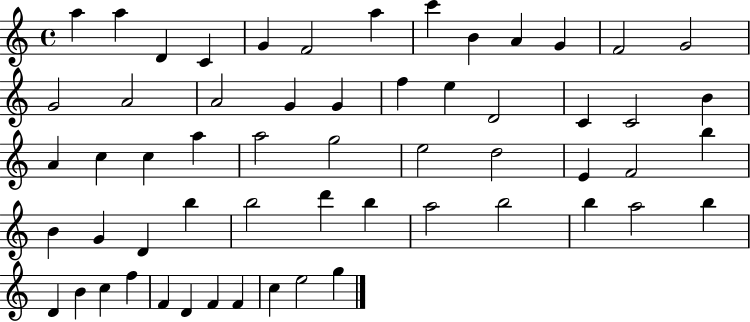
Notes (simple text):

A5/q A5/q D4/q C4/q G4/q F4/h A5/q C6/q B4/q A4/q G4/q F4/h G4/h G4/h A4/h A4/h G4/q G4/q F5/q E5/q D4/h C4/q C4/h B4/q A4/q C5/q C5/q A5/q A5/h G5/h E5/h D5/h E4/q F4/h B5/q B4/q G4/q D4/q B5/q B5/h D6/q B5/q A5/h B5/h B5/q A5/h B5/q D4/q B4/q C5/q F5/q F4/q D4/q F4/q F4/q C5/q E5/h G5/q